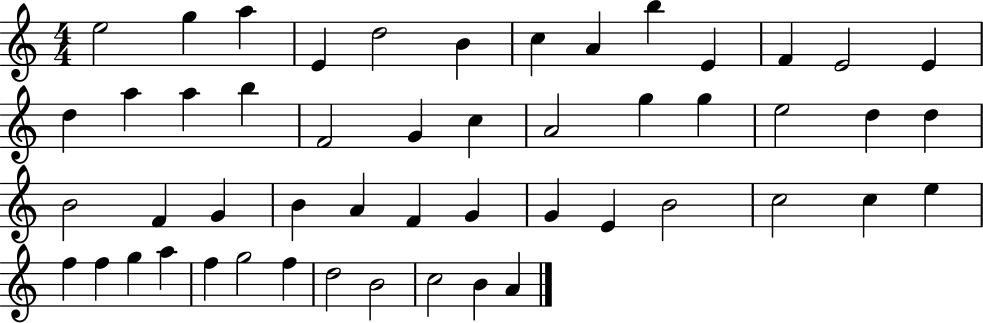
{
  \clef treble
  \numericTimeSignature
  \time 4/4
  \key c \major
  e''2 g''4 a''4 | e'4 d''2 b'4 | c''4 a'4 b''4 e'4 | f'4 e'2 e'4 | \break d''4 a''4 a''4 b''4 | f'2 g'4 c''4 | a'2 g''4 g''4 | e''2 d''4 d''4 | \break b'2 f'4 g'4 | b'4 a'4 f'4 g'4 | g'4 e'4 b'2 | c''2 c''4 e''4 | \break f''4 f''4 g''4 a''4 | f''4 g''2 f''4 | d''2 b'2 | c''2 b'4 a'4 | \break \bar "|."
}